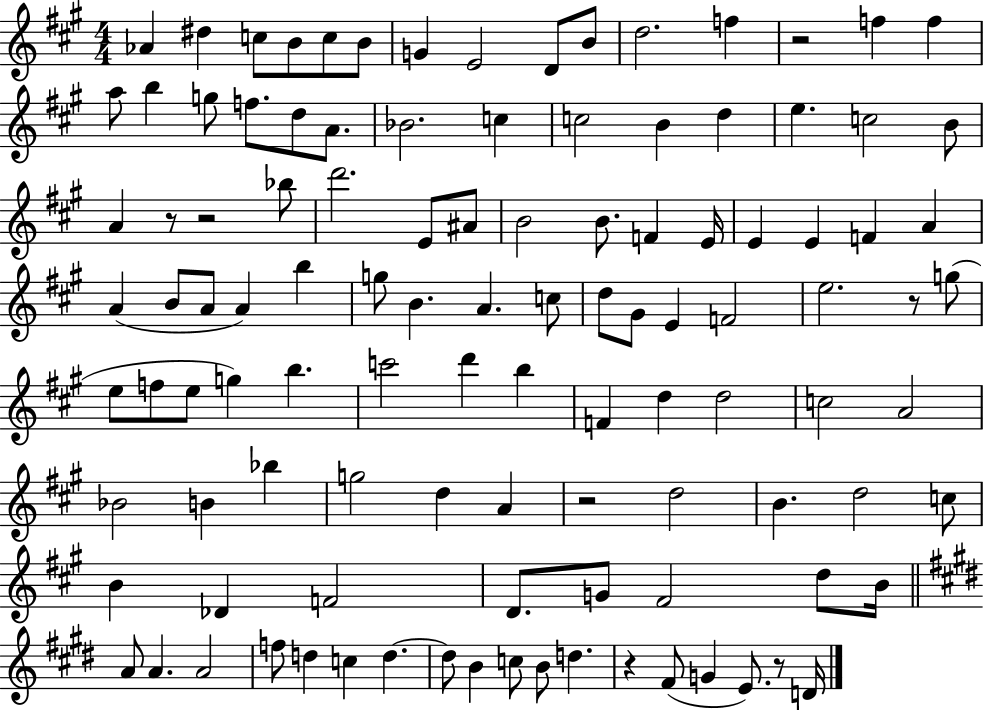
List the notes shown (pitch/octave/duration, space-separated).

Ab4/q D#5/q C5/e B4/e C5/e B4/e G4/q E4/h D4/e B4/e D5/h. F5/q R/h F5/q F5/q A5/e B5/q G5/e F5/e. D5/e A4/e. Bb4/h. C5/q C5/h B4/q D5/q E5/q. C5/h B4/e A4/q R/e R/h Bb5/e D6/h. E4/e A#4/e B4/h B4/e. F4/q E4/s E4/q E4/q F4/q A4/q A4/q B4/e A4/e A4/q B5/q G5/e B4/q. A4/q. C5/e D5/e G#4/e E4/q F4/h E5/h. R/e G5/e E5/e F5/e E5/e G5/q B5/q. C6/h D6/q B5/q F4/q D5/q D5/h C5/h A4/h Bb4/h B4/q Bb5/q G5/h D5/q A4/q R/h D5/h B4/q. D5/h C5/e B4/q Db4/q F4/h D4/e. G4/e F#4/h D5/e B4/s A4/e A4/q. A4/h F5/e D5/q C5/q D5/q. D5/e B4/q C5/e B4/e D5/q. R/q F#4/e G4/q E4/e. R/e D4/s